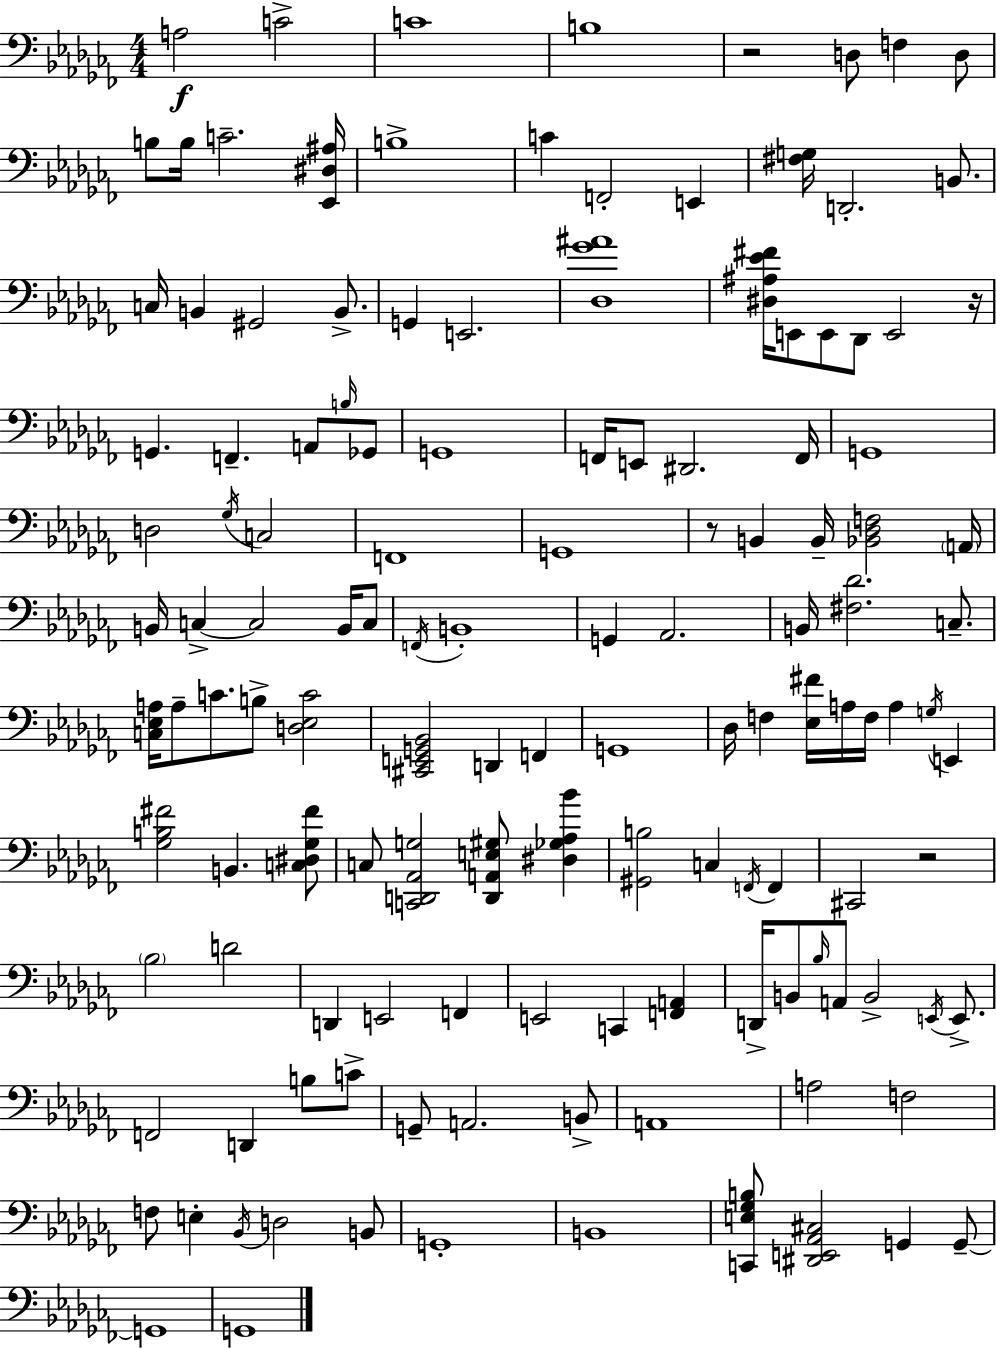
A3/h C4/h C4/w B3/w R/h D3/e F3/q D3/e B3/e B3/s C4/h. [Eb2,D#3,A#3]/s B3/w C4/q F2/h E2/q [F#3,G3]/s D2/h. B2/e. C3/s B2/q G#2/h B2/e. G2/q E2/h. [Db3,Gb4,A#4]/w [D#3,A#3,Eb4,F#4]/s E2/e E2/e Db2/e E2/h R/s G2/q. F2/q. A2/e {B3/s} Gb2/e G2/w F2/s E2/e D#2/h. F2/s G2/w D3/h {Gb3/s} C3/h F2/w G2/w R/e B2/q B2/s [Bb2,Db3,F3]/h A2/s B2/s C3/q C3/h B2/s C3/e {F2/s} B2/w G2/q Ab2/h. B2/s [F#3,Db4]/h. C3/e. [C3,Eb3,A3]/s A3/e C4/e. B3/e [D3,Eb3,C4]/h [C#2,E2,G2,Bb2]/h D2/q F2/q G2/w Db3/s F3/q [Eb3,F#4]/s A3/s F3/s A3/q {G3/s} E2/q [Gb3,B3,F#4]/h B2/q. [C3,D#3,Gb3,F#4]/e C3/e [C2,D2,Ab2,G3]/h [D2,A2,E3,G#3]/e [D#3,Gb3,Ab3,Bb4]/q [G#2,B3]/h C3/q {F2/s} F2/q C#2/h R/h Bb3/h D4/h D2/q E2/h F2/q E2/h C2/q [F2,A2]/q D2/s B2/e {Bb3/s} A2/e B2/h {E2/s} E2/e. F2/h D2/q B3/e C4/e G2/e A2/h. B2/e A2/w A3/h F3/h F3/e E3/q {Bb2/s} D3/h B2/e G2/w B2/w [C2,E3,Gb3,B3]/e [D#2,E2,Ab2,C#3]/h G2/q G2/e G2/w G2/w